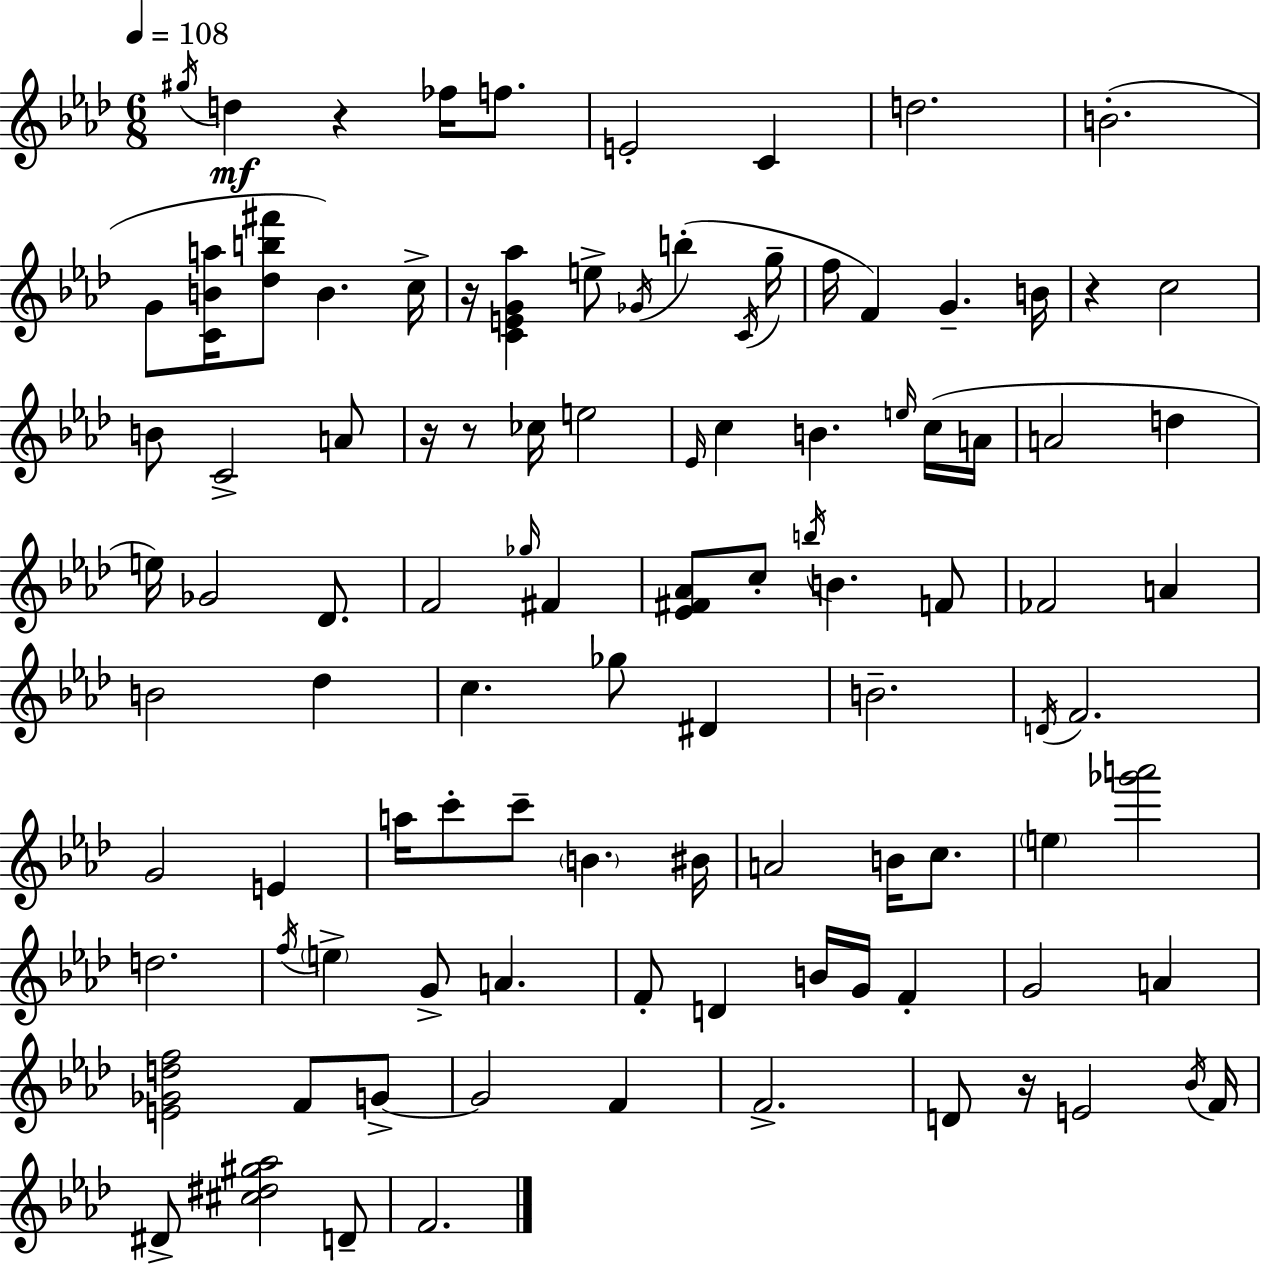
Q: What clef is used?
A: treble